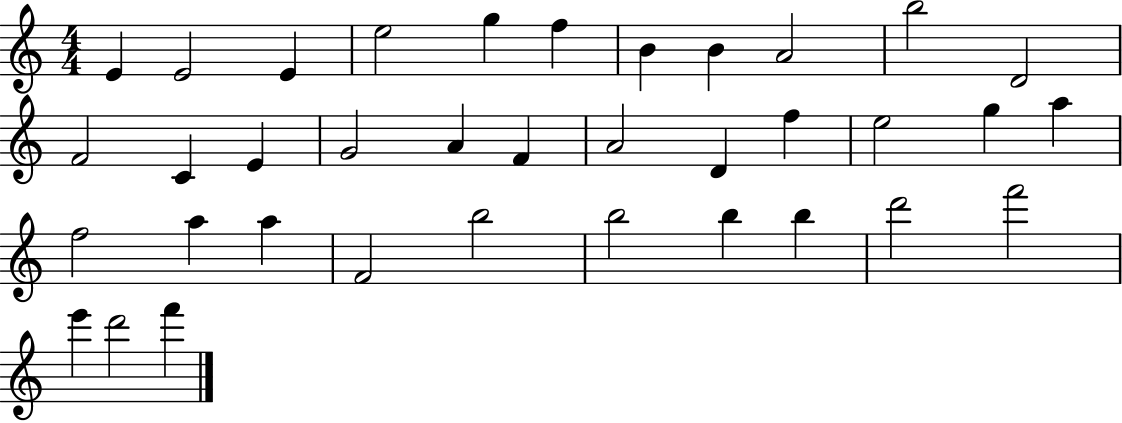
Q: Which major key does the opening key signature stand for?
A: C major